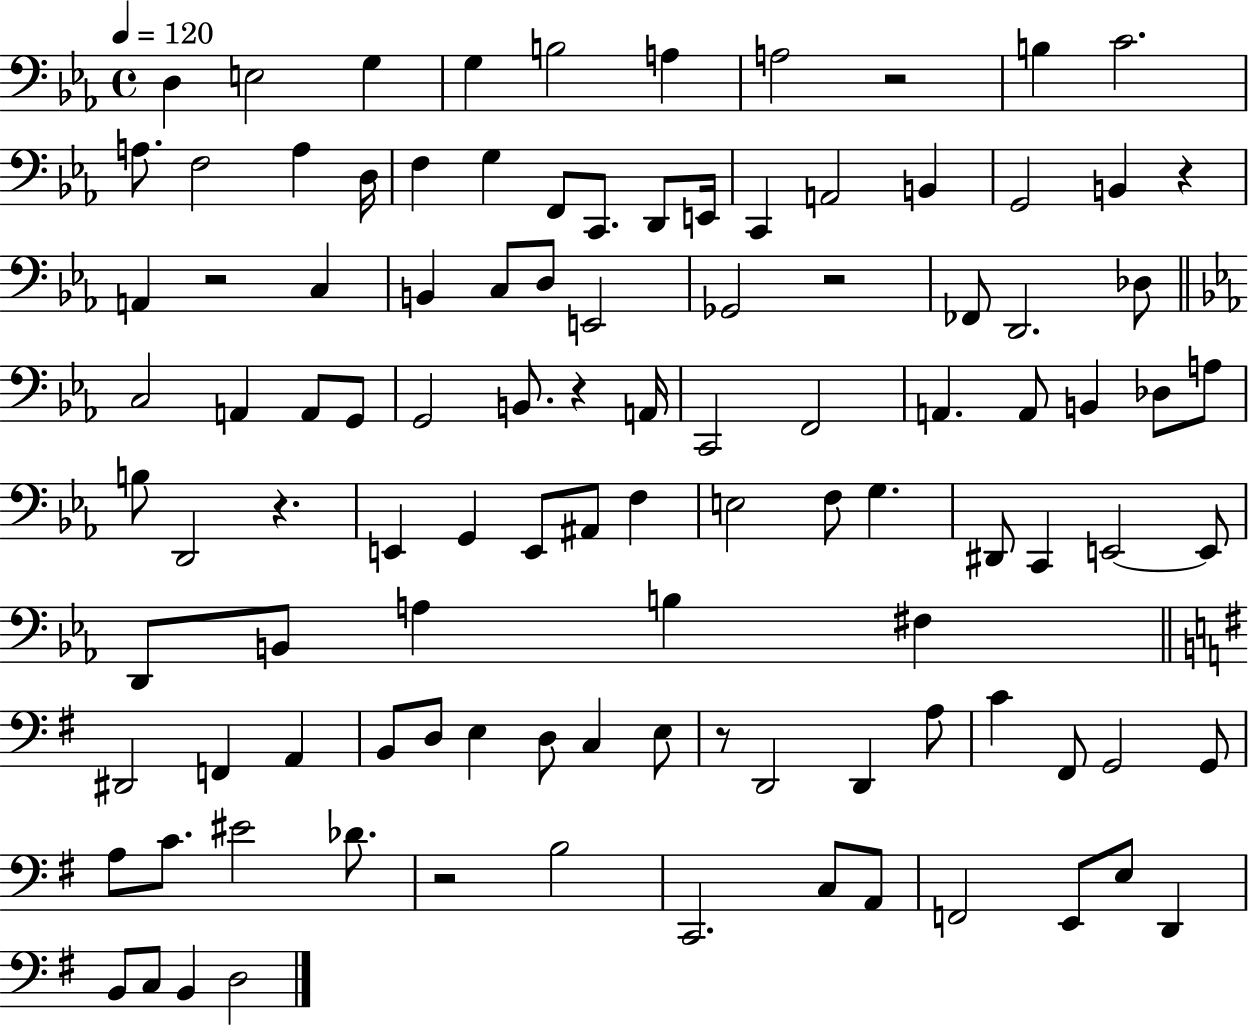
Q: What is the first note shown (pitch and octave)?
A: D3